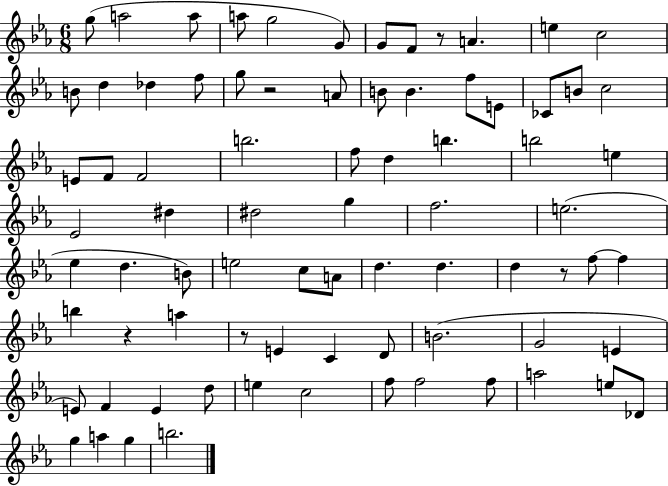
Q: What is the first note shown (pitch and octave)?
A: G5